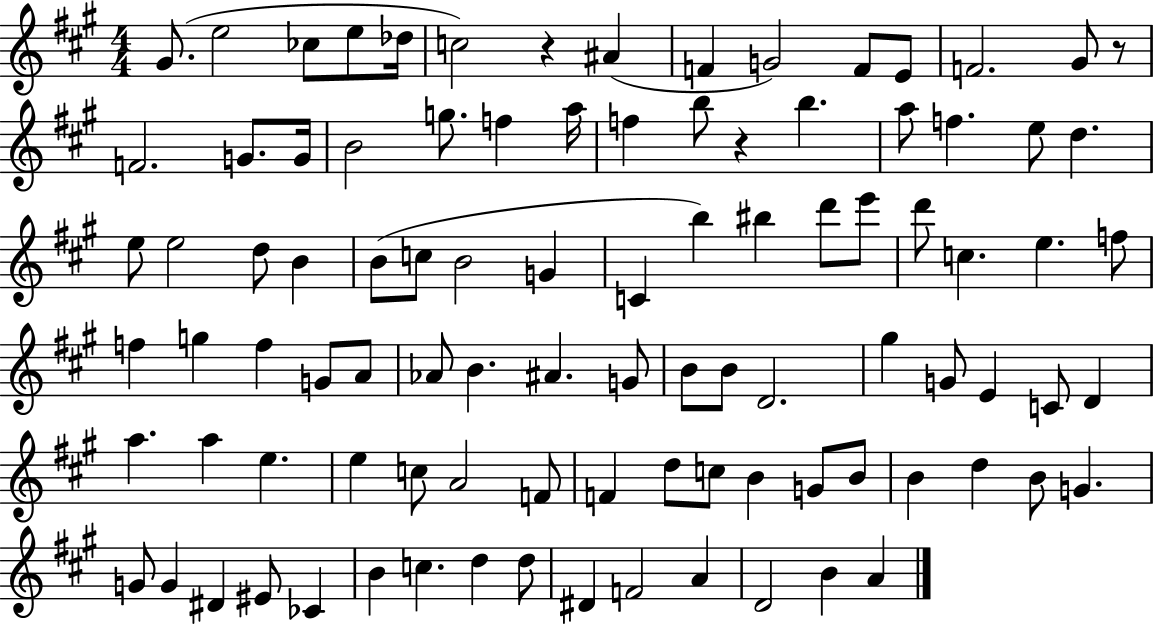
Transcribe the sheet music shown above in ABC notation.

X:1
T:
M:4/4
L:1/8
K:A
(G3/2 e4 _c e _d/2 | =c4) z2 (^A2 | =F2 =G4) =F E | =F6 G z |
=F6 =G3/2 =G/2 | B4 =g3/2 =f2 a/2 | =f2 b z2 b3 | a =f3 e d3 |
e e4 d B2 | (B =c B4 =G2 | =C2 b2) ^b2 d' e' | d' =c3 e3 =f |
=f2 =g2 =f2 =G A | _A B3 ^A3 =G | B B D6 | g2 =G E2 =C D2 |
a3 a2 e3 | e2 =c A4 =F | =F2 d =c B2 =G B | B2 d2 B =G3 |
=G =G2 ^D2 ^E _C2 | B2 =c3 d2 d | ^D2 =F4 A2 | D4 B2 A2 |]